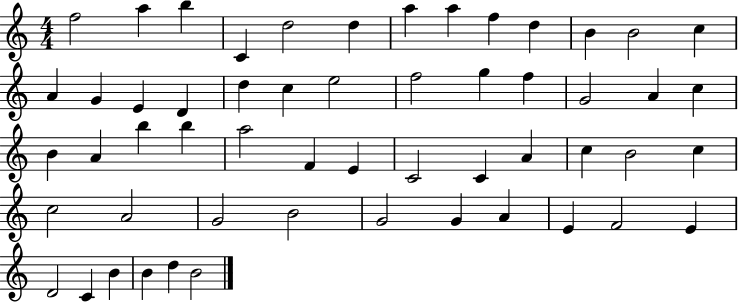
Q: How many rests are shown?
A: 0